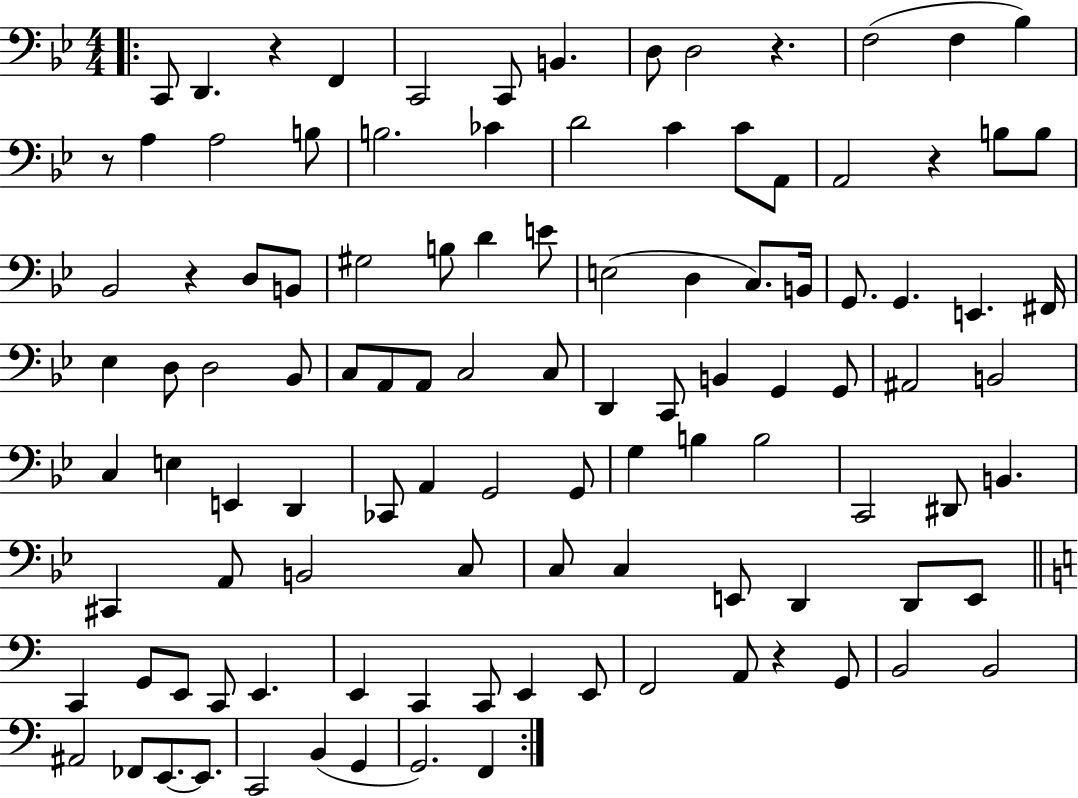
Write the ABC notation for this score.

X:1
T:
M:4/4
L:1/8
K:Bb clef=bass
|: C,, D,,3 z2 F,,2 | C,,4 C,, =B,,3 | D, D,4 z3 | (F,4 F,2 B,2) |
z A,2 A,4 =B, | =B,6 _C2 | D4 C2 C A,, | A,,4 z2 =B, =B, |
B,,4 z2 D, =B,, | ^G,4 =B, D2 =E | (=E,4 D,2 C,3/2) =B,,/2 | G,,3/2 G,,3 =E,,3 ^F,,/2 |
E,2 D, D,4 B,, | C, A,, A,, C,4 C, | D,,2 C,, =B,,2 G,,2 G,, | ^A,,4 =B,,4 |
C,2 =E,2 =E,,2 D,,2 | _C,, A,,2 G,,4 G,, | G,2 =B,2 =B,4 | C,,4 ^D,, =B,,3 |
^C,,2 A,, =B,,4 =C, | C, C,2 =E,, D,,2 D,, =E,, ||
K:C clef=bass
C,,2 G,, E,, C,, E,,3 | E,,2 C,,2 C,, E,,2 E,, | F,,4 A,, z2 G,, | B,,4 B,,4 |
^A,,4 _F,, E,,3/2- E,,3/2 | C,,4 (B,,2 G,,2 | G,,6) F,,2 :|